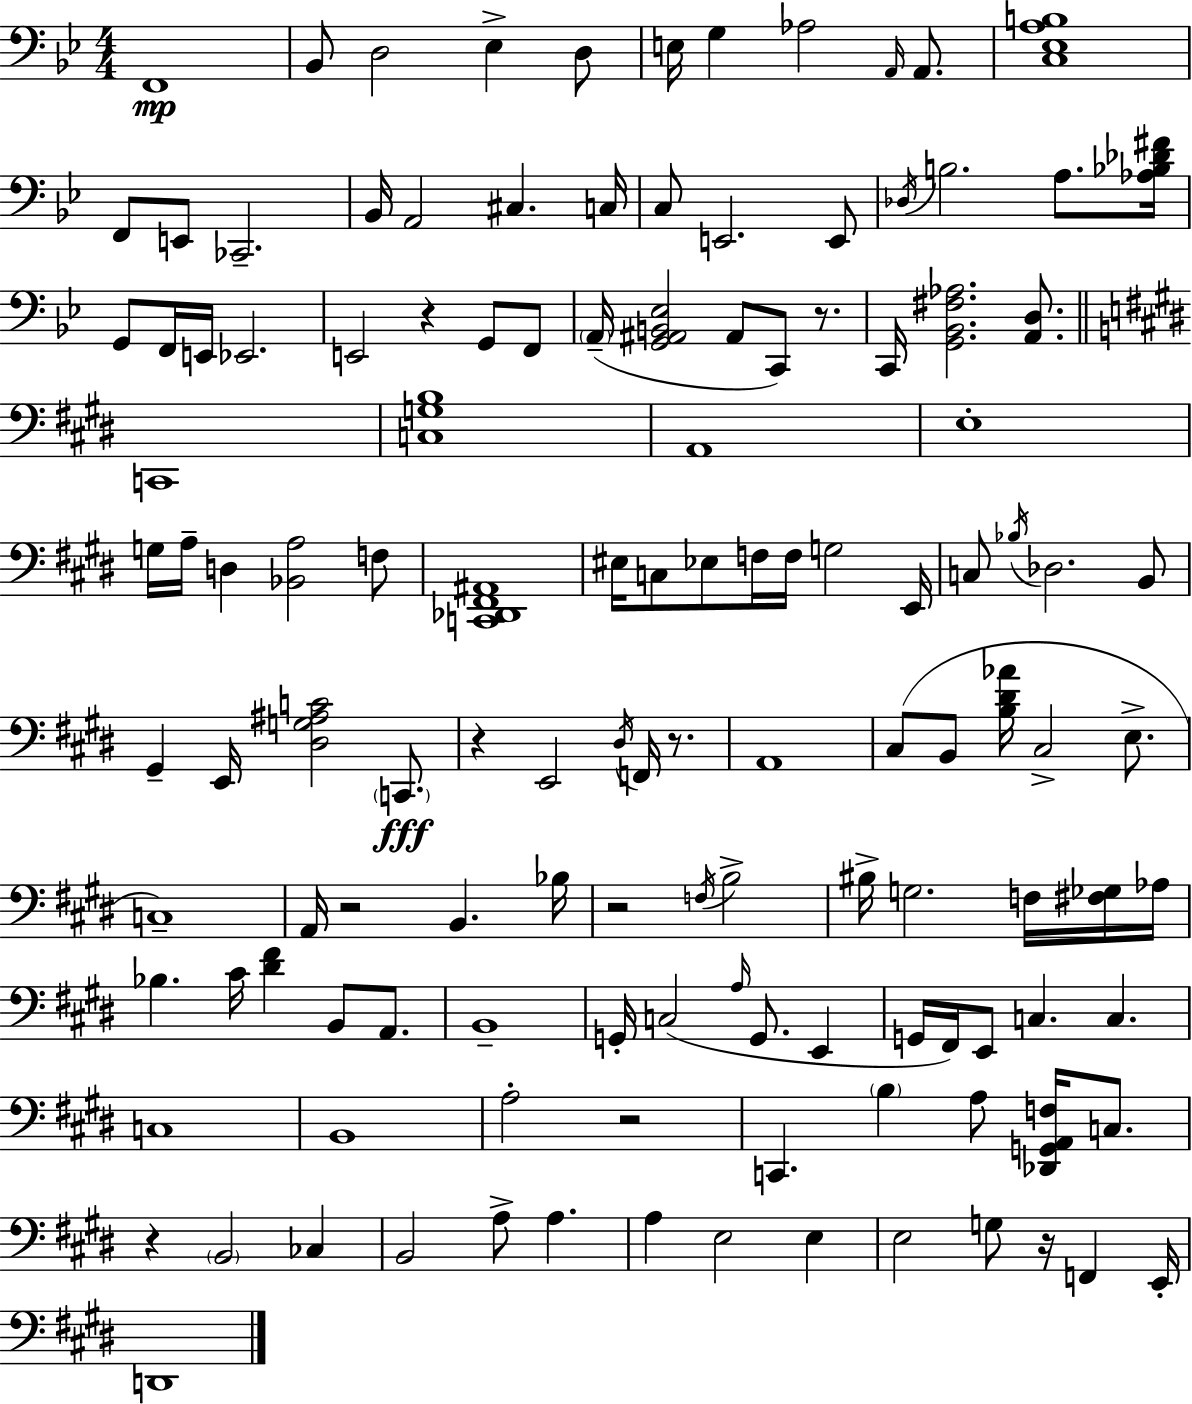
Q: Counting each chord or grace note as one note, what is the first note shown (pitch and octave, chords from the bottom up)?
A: F2